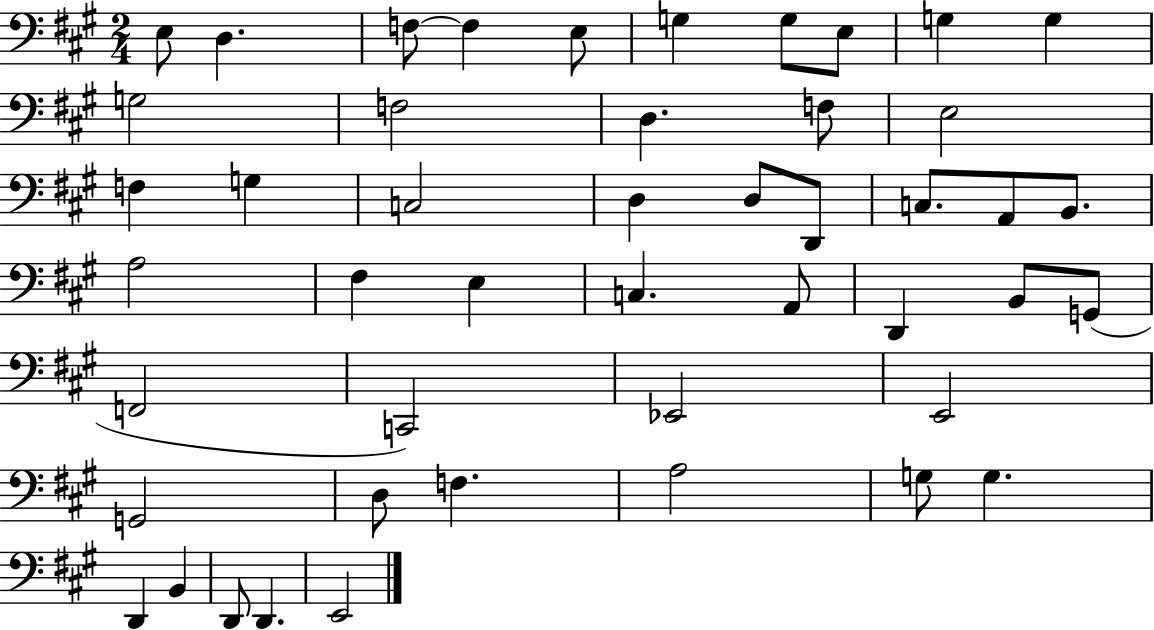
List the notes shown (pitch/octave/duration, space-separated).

E3/e D3/q. F3/e F3/q E3/e G3/q G3/e E3/e G3/q G3/q G3/h F3/h D3/q. F3/e E3/h F3/q G3/q C3/h D3/q D3/e D2/e C3/e. A2/e B2/e. A3/h F#3/q E3/q C3/q. A2/e D2/q B2/e G2/e F2/h C2/h Eb2/h E2/h G2/h D3/e F3/q. A3/h G3/e G3/q. D2/q B2/q D2/e D2/q. E2/h